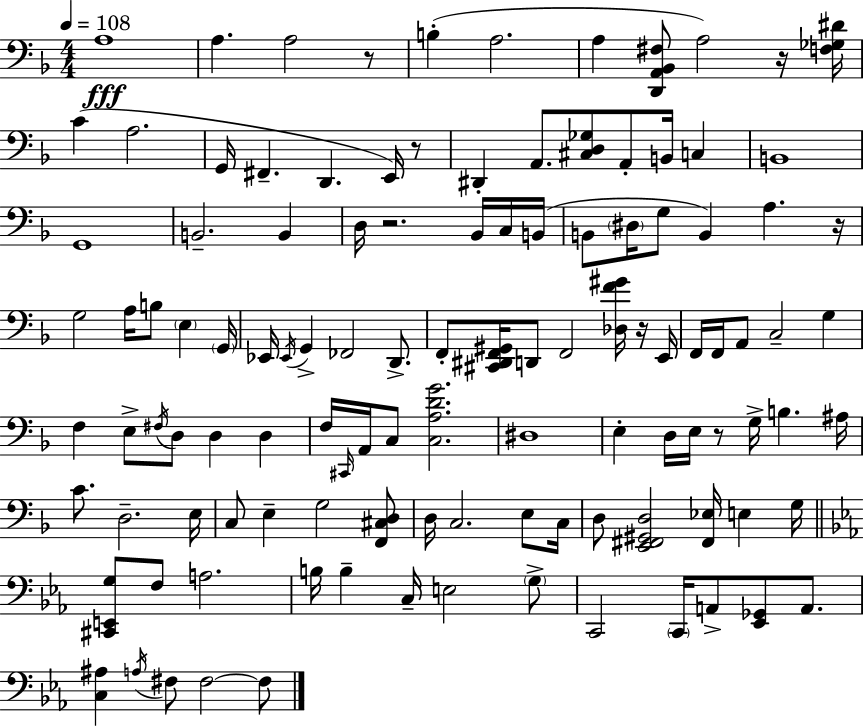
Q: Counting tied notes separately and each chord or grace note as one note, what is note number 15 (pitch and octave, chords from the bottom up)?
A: E2